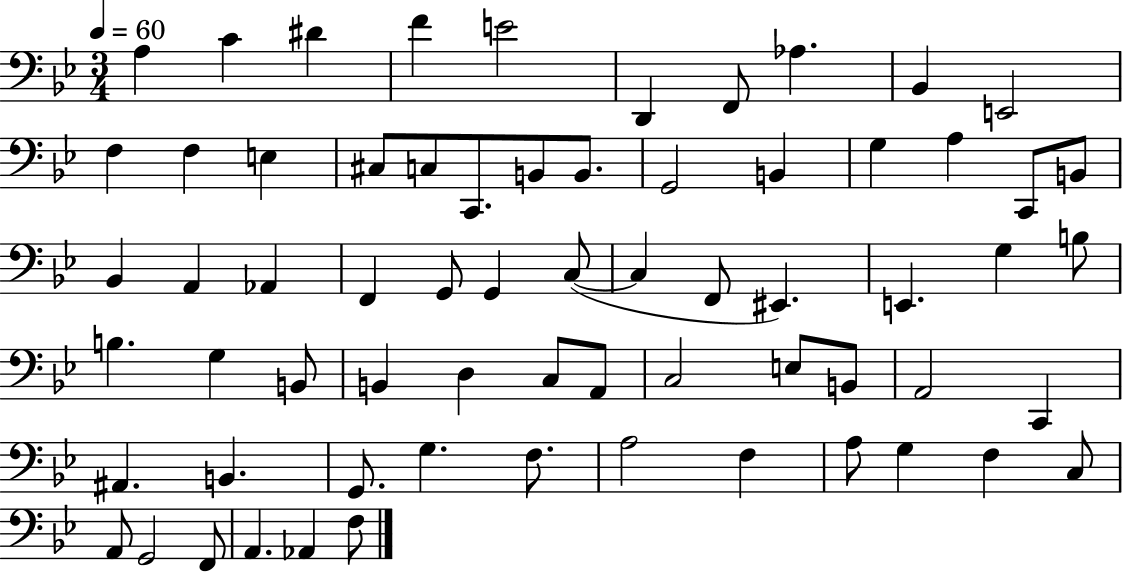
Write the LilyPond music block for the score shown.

{
  \clef bass
  \numericTimeSignature
  \time 3/4
  \key bes \major
  \tempo 4 = 60
  a4 c'4 dis'4 | f'4 e'2 | d,4 f,8 aes4. | bes,4 e,2 | \break f4 f4 e4 | cis8 c8 c,8. b,8 b,8. | g,2 b,4 | g4 a4 c,8 b,8 | \break bes,4 a,4 aes,4 | f,4 g,8 g,4 c8~( | c4 f,8 eis,4.) | e,4. g4 b8 | \break b4. g4 b,8 | b,4 d4 c8 a,8 | c2 e8 b,8 | a,2 c,4 | \break ais,4. b,4. | g,8. g4. f8. | a2 f4 | a8 g4 f4 c8 | \break a,8 g,2 f,8 | a,4. aes,4 f8 | \bar "|."
}